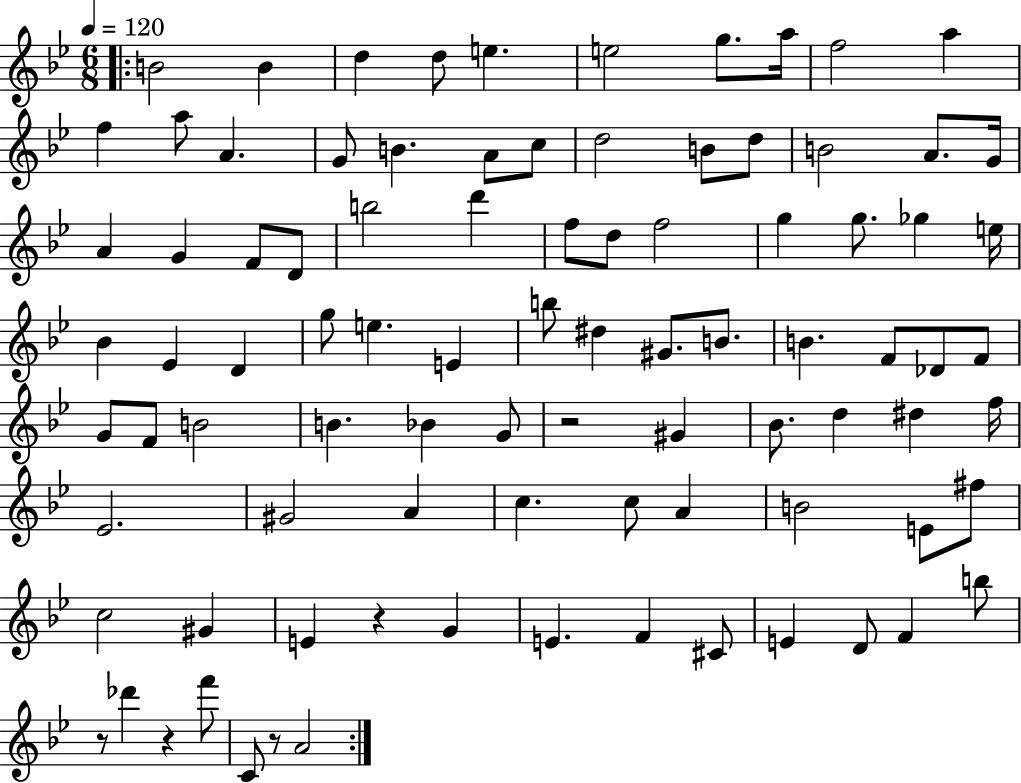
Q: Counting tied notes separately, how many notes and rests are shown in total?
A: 90